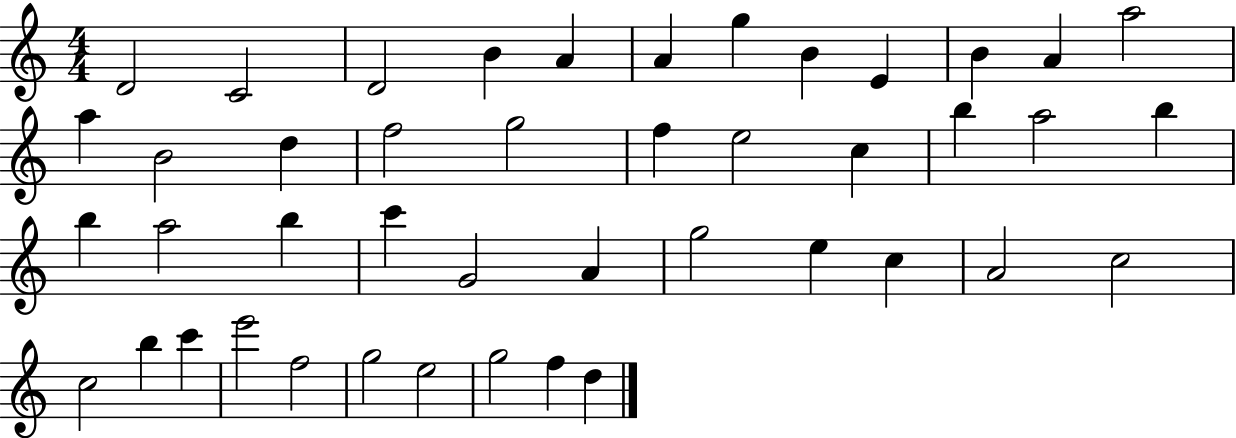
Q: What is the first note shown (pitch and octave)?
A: D4